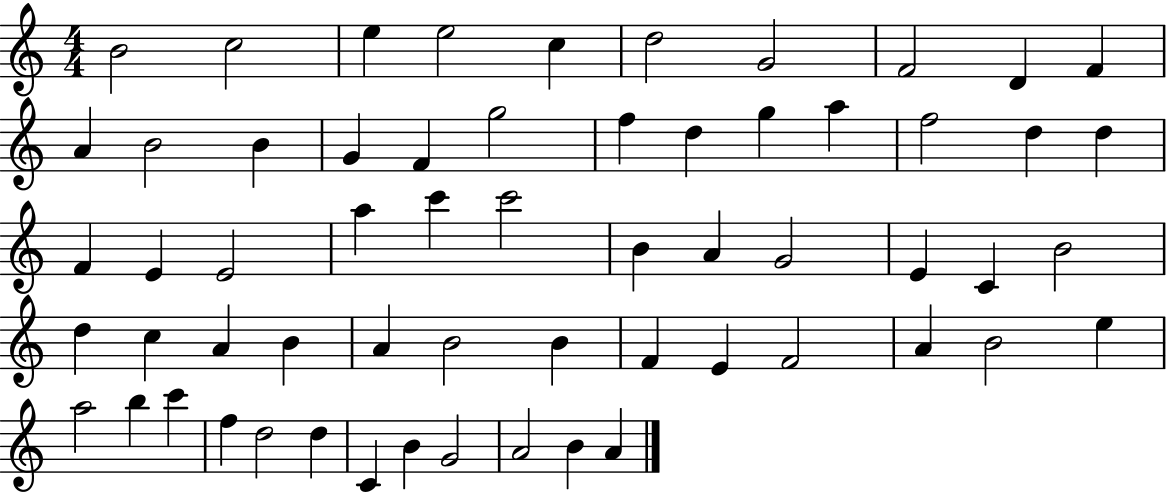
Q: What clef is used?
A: treble